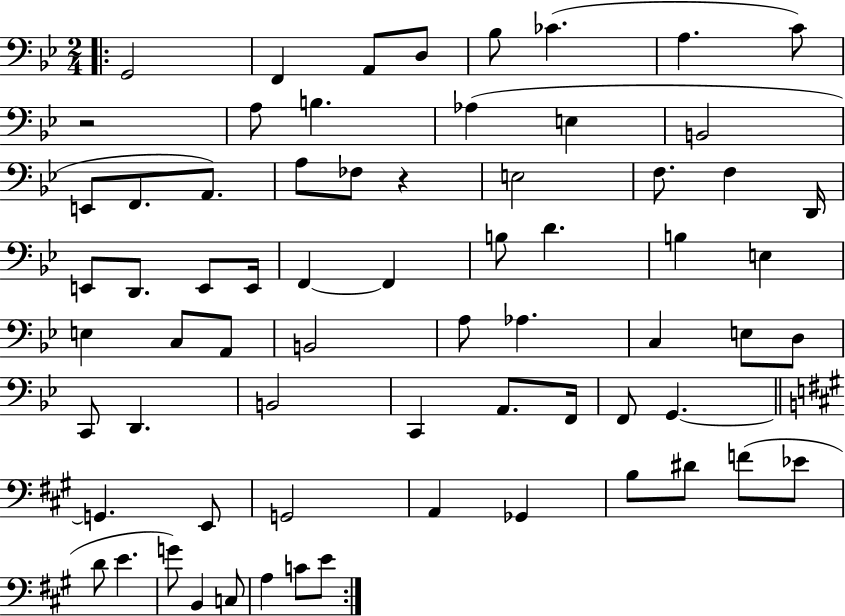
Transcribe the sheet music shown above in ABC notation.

X:1
T:
M:2/4
L:1/8
K:Bb clef=bass
|: G,,4 | F,,2 A,, D, | B, (_C3 | A,3 C) |
z4 | A, =B,3 | (_A,2 =E,2 | =B,,4 |
=E,, F,,3/2 A,,3/2) | A, _F, z2 | =E,4 | F,3/2 F,2 D,,/2 |
=E,, D,,3/2 =E,, =E,,/2 | F,,2- F,,2 | =B, D3 | =B,2 =E,2 |
=E,2 C, A,, | =B,,4 | A, _A,3 | C,2 =E, D, |
C,, D,,3 | =B,,4 | C,,2 A,,3/2 F,,/2 | F,, G,,3- ||
K:A clef=bass
=G,,3 E,, | =G,,4 | A,,2 _G,,2 | B, ^D (=F _E |
D E3 | =G) B,,2 =C, | A,2 =C E :|